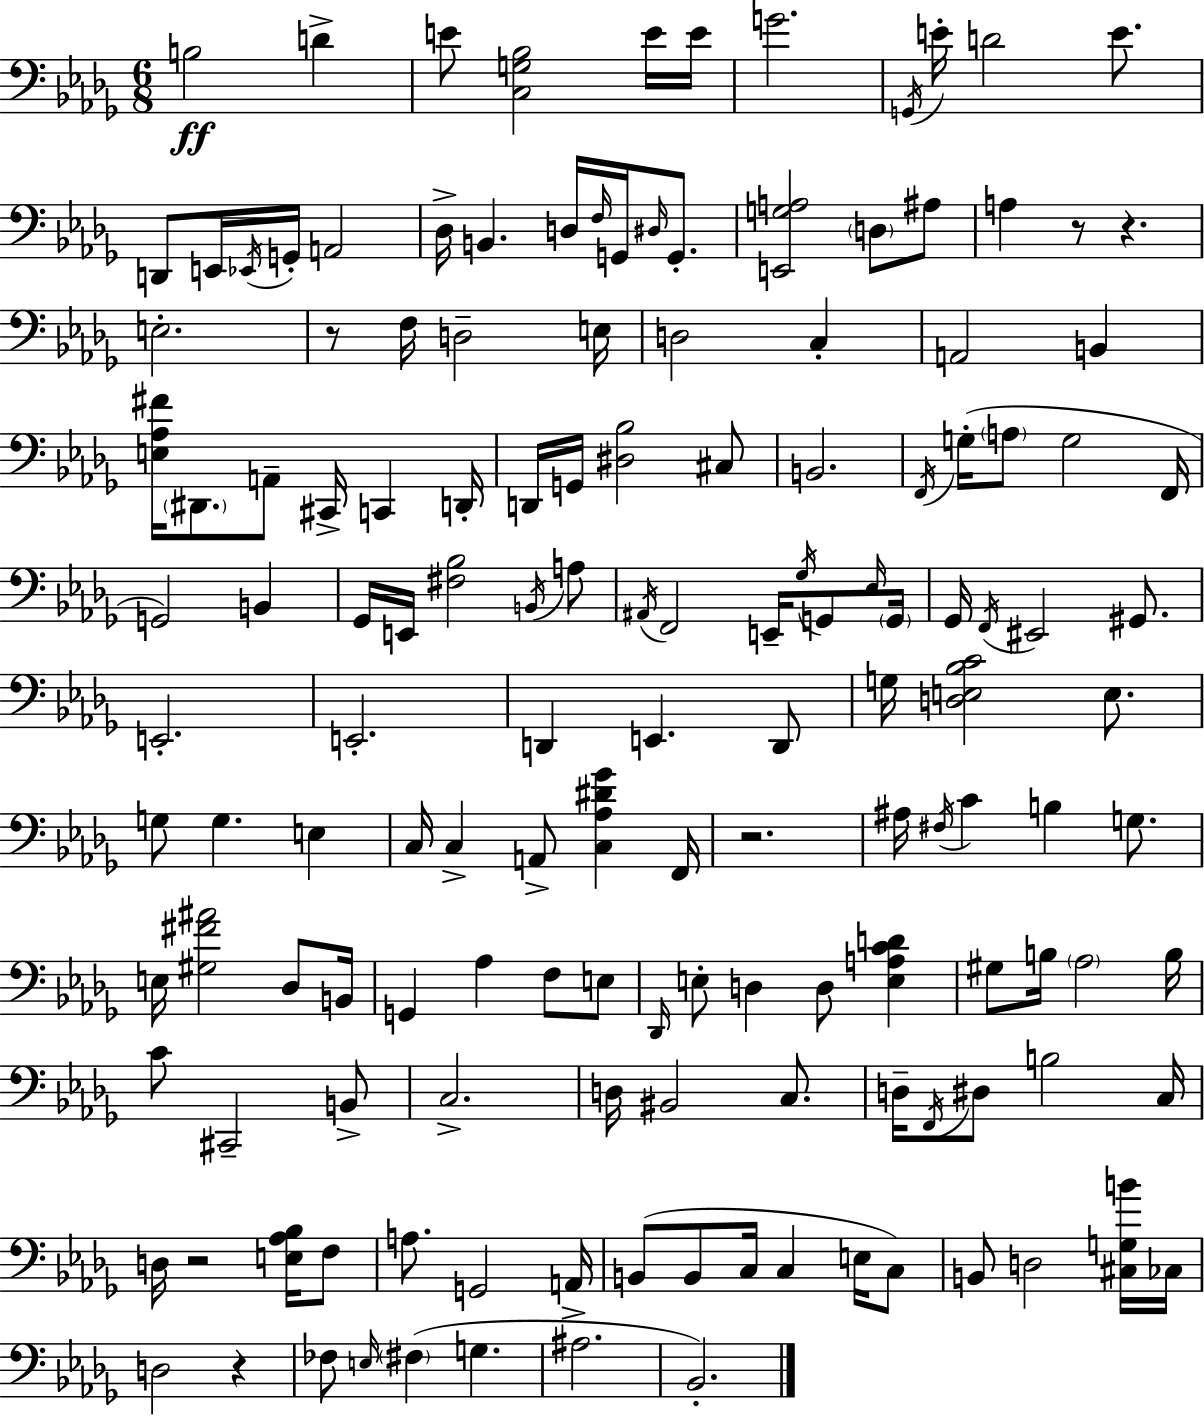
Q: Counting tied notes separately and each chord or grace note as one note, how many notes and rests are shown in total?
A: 148